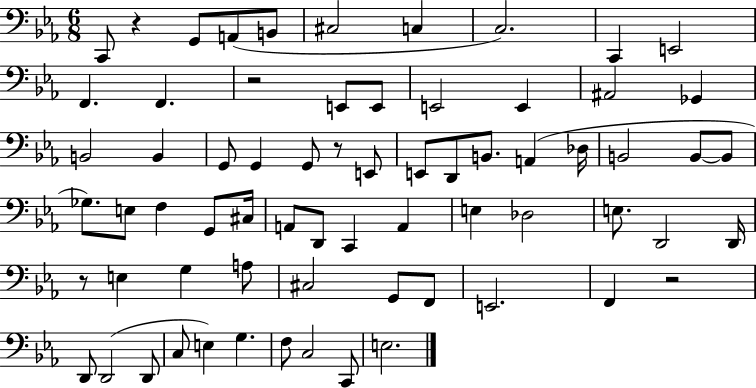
{
  \clef bass
  \numericTimeSignature
  \time 6/8
  \key ees \major
  c,8 r4 g,8 a,8( b,8 | cis2 c4 | c2.) | c,4 e,2 | \break f,4. f,4. | r2 e,8 e,8 | e,2 e,4 | ais,2 ges,4 | \break b,2 b,4 | g,8 g,4 g,8 r8 e,8 | e,8 d,8 b,8. a,4( des16 | b,2 b,8~ b,8 | \break ges8.) e8 f4 g,8 cis16 | a,8 d,8 c,4 a,4 | e4 des2 | e8. d,2 d,16 | \break r8 e4 g4 a8 | cis2 g,8 f,8 | e,2. | f,4 r2 | \break d,8 d,2( d,8 | c8 e4) g4. | f8 c2 c,8 | e2. | \break \bar "|."
}